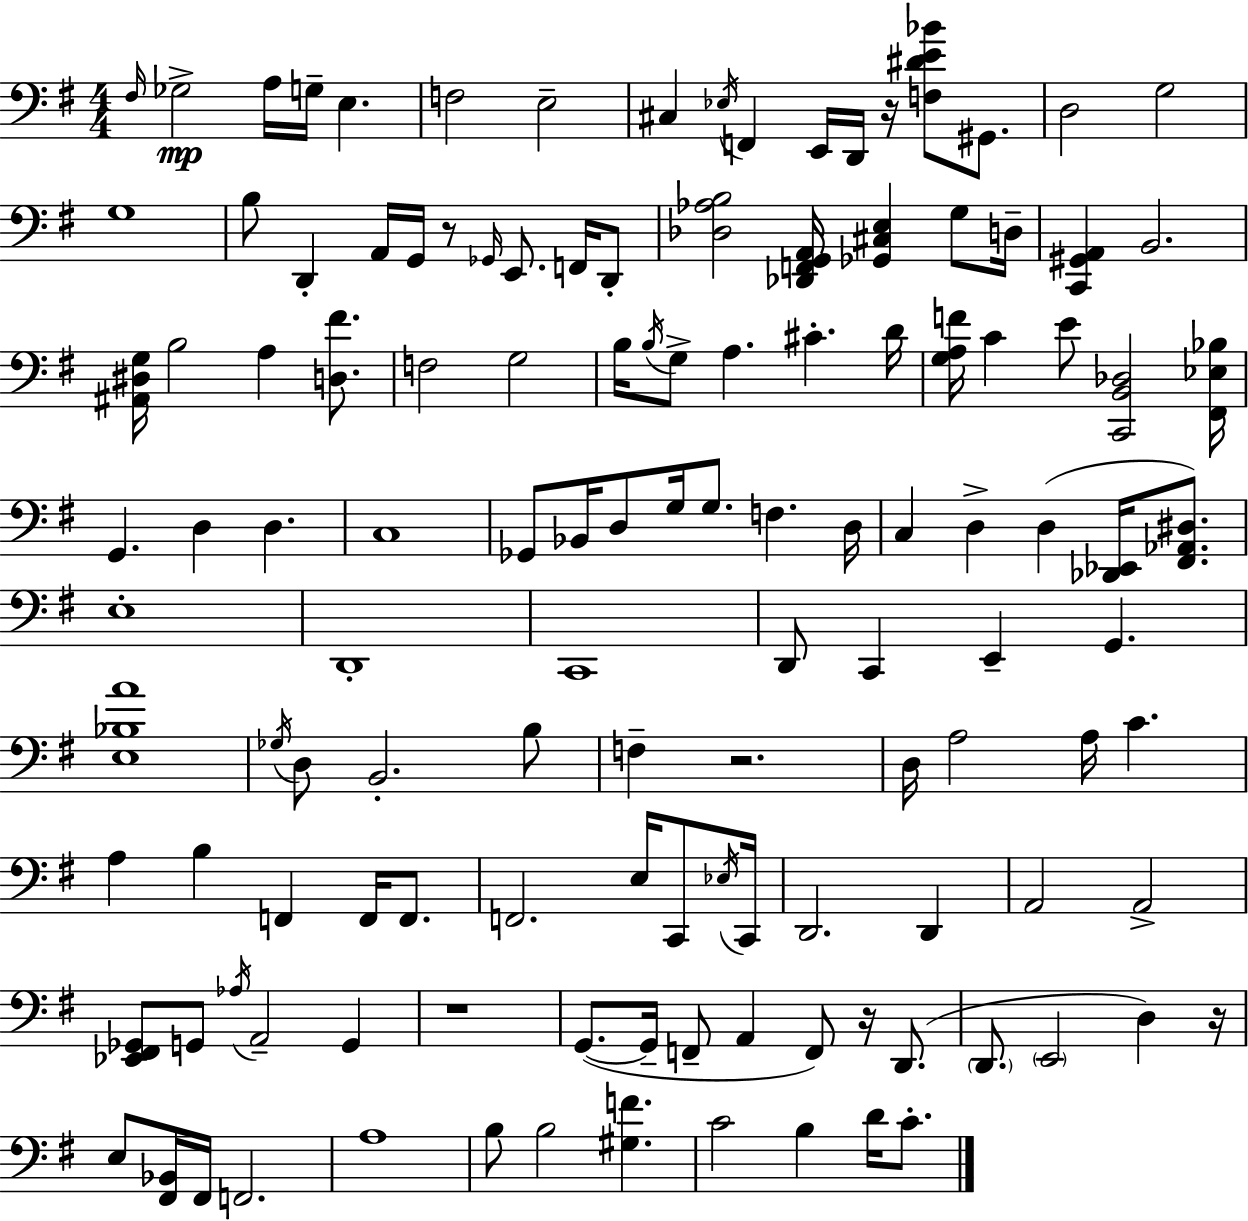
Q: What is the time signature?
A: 4/4